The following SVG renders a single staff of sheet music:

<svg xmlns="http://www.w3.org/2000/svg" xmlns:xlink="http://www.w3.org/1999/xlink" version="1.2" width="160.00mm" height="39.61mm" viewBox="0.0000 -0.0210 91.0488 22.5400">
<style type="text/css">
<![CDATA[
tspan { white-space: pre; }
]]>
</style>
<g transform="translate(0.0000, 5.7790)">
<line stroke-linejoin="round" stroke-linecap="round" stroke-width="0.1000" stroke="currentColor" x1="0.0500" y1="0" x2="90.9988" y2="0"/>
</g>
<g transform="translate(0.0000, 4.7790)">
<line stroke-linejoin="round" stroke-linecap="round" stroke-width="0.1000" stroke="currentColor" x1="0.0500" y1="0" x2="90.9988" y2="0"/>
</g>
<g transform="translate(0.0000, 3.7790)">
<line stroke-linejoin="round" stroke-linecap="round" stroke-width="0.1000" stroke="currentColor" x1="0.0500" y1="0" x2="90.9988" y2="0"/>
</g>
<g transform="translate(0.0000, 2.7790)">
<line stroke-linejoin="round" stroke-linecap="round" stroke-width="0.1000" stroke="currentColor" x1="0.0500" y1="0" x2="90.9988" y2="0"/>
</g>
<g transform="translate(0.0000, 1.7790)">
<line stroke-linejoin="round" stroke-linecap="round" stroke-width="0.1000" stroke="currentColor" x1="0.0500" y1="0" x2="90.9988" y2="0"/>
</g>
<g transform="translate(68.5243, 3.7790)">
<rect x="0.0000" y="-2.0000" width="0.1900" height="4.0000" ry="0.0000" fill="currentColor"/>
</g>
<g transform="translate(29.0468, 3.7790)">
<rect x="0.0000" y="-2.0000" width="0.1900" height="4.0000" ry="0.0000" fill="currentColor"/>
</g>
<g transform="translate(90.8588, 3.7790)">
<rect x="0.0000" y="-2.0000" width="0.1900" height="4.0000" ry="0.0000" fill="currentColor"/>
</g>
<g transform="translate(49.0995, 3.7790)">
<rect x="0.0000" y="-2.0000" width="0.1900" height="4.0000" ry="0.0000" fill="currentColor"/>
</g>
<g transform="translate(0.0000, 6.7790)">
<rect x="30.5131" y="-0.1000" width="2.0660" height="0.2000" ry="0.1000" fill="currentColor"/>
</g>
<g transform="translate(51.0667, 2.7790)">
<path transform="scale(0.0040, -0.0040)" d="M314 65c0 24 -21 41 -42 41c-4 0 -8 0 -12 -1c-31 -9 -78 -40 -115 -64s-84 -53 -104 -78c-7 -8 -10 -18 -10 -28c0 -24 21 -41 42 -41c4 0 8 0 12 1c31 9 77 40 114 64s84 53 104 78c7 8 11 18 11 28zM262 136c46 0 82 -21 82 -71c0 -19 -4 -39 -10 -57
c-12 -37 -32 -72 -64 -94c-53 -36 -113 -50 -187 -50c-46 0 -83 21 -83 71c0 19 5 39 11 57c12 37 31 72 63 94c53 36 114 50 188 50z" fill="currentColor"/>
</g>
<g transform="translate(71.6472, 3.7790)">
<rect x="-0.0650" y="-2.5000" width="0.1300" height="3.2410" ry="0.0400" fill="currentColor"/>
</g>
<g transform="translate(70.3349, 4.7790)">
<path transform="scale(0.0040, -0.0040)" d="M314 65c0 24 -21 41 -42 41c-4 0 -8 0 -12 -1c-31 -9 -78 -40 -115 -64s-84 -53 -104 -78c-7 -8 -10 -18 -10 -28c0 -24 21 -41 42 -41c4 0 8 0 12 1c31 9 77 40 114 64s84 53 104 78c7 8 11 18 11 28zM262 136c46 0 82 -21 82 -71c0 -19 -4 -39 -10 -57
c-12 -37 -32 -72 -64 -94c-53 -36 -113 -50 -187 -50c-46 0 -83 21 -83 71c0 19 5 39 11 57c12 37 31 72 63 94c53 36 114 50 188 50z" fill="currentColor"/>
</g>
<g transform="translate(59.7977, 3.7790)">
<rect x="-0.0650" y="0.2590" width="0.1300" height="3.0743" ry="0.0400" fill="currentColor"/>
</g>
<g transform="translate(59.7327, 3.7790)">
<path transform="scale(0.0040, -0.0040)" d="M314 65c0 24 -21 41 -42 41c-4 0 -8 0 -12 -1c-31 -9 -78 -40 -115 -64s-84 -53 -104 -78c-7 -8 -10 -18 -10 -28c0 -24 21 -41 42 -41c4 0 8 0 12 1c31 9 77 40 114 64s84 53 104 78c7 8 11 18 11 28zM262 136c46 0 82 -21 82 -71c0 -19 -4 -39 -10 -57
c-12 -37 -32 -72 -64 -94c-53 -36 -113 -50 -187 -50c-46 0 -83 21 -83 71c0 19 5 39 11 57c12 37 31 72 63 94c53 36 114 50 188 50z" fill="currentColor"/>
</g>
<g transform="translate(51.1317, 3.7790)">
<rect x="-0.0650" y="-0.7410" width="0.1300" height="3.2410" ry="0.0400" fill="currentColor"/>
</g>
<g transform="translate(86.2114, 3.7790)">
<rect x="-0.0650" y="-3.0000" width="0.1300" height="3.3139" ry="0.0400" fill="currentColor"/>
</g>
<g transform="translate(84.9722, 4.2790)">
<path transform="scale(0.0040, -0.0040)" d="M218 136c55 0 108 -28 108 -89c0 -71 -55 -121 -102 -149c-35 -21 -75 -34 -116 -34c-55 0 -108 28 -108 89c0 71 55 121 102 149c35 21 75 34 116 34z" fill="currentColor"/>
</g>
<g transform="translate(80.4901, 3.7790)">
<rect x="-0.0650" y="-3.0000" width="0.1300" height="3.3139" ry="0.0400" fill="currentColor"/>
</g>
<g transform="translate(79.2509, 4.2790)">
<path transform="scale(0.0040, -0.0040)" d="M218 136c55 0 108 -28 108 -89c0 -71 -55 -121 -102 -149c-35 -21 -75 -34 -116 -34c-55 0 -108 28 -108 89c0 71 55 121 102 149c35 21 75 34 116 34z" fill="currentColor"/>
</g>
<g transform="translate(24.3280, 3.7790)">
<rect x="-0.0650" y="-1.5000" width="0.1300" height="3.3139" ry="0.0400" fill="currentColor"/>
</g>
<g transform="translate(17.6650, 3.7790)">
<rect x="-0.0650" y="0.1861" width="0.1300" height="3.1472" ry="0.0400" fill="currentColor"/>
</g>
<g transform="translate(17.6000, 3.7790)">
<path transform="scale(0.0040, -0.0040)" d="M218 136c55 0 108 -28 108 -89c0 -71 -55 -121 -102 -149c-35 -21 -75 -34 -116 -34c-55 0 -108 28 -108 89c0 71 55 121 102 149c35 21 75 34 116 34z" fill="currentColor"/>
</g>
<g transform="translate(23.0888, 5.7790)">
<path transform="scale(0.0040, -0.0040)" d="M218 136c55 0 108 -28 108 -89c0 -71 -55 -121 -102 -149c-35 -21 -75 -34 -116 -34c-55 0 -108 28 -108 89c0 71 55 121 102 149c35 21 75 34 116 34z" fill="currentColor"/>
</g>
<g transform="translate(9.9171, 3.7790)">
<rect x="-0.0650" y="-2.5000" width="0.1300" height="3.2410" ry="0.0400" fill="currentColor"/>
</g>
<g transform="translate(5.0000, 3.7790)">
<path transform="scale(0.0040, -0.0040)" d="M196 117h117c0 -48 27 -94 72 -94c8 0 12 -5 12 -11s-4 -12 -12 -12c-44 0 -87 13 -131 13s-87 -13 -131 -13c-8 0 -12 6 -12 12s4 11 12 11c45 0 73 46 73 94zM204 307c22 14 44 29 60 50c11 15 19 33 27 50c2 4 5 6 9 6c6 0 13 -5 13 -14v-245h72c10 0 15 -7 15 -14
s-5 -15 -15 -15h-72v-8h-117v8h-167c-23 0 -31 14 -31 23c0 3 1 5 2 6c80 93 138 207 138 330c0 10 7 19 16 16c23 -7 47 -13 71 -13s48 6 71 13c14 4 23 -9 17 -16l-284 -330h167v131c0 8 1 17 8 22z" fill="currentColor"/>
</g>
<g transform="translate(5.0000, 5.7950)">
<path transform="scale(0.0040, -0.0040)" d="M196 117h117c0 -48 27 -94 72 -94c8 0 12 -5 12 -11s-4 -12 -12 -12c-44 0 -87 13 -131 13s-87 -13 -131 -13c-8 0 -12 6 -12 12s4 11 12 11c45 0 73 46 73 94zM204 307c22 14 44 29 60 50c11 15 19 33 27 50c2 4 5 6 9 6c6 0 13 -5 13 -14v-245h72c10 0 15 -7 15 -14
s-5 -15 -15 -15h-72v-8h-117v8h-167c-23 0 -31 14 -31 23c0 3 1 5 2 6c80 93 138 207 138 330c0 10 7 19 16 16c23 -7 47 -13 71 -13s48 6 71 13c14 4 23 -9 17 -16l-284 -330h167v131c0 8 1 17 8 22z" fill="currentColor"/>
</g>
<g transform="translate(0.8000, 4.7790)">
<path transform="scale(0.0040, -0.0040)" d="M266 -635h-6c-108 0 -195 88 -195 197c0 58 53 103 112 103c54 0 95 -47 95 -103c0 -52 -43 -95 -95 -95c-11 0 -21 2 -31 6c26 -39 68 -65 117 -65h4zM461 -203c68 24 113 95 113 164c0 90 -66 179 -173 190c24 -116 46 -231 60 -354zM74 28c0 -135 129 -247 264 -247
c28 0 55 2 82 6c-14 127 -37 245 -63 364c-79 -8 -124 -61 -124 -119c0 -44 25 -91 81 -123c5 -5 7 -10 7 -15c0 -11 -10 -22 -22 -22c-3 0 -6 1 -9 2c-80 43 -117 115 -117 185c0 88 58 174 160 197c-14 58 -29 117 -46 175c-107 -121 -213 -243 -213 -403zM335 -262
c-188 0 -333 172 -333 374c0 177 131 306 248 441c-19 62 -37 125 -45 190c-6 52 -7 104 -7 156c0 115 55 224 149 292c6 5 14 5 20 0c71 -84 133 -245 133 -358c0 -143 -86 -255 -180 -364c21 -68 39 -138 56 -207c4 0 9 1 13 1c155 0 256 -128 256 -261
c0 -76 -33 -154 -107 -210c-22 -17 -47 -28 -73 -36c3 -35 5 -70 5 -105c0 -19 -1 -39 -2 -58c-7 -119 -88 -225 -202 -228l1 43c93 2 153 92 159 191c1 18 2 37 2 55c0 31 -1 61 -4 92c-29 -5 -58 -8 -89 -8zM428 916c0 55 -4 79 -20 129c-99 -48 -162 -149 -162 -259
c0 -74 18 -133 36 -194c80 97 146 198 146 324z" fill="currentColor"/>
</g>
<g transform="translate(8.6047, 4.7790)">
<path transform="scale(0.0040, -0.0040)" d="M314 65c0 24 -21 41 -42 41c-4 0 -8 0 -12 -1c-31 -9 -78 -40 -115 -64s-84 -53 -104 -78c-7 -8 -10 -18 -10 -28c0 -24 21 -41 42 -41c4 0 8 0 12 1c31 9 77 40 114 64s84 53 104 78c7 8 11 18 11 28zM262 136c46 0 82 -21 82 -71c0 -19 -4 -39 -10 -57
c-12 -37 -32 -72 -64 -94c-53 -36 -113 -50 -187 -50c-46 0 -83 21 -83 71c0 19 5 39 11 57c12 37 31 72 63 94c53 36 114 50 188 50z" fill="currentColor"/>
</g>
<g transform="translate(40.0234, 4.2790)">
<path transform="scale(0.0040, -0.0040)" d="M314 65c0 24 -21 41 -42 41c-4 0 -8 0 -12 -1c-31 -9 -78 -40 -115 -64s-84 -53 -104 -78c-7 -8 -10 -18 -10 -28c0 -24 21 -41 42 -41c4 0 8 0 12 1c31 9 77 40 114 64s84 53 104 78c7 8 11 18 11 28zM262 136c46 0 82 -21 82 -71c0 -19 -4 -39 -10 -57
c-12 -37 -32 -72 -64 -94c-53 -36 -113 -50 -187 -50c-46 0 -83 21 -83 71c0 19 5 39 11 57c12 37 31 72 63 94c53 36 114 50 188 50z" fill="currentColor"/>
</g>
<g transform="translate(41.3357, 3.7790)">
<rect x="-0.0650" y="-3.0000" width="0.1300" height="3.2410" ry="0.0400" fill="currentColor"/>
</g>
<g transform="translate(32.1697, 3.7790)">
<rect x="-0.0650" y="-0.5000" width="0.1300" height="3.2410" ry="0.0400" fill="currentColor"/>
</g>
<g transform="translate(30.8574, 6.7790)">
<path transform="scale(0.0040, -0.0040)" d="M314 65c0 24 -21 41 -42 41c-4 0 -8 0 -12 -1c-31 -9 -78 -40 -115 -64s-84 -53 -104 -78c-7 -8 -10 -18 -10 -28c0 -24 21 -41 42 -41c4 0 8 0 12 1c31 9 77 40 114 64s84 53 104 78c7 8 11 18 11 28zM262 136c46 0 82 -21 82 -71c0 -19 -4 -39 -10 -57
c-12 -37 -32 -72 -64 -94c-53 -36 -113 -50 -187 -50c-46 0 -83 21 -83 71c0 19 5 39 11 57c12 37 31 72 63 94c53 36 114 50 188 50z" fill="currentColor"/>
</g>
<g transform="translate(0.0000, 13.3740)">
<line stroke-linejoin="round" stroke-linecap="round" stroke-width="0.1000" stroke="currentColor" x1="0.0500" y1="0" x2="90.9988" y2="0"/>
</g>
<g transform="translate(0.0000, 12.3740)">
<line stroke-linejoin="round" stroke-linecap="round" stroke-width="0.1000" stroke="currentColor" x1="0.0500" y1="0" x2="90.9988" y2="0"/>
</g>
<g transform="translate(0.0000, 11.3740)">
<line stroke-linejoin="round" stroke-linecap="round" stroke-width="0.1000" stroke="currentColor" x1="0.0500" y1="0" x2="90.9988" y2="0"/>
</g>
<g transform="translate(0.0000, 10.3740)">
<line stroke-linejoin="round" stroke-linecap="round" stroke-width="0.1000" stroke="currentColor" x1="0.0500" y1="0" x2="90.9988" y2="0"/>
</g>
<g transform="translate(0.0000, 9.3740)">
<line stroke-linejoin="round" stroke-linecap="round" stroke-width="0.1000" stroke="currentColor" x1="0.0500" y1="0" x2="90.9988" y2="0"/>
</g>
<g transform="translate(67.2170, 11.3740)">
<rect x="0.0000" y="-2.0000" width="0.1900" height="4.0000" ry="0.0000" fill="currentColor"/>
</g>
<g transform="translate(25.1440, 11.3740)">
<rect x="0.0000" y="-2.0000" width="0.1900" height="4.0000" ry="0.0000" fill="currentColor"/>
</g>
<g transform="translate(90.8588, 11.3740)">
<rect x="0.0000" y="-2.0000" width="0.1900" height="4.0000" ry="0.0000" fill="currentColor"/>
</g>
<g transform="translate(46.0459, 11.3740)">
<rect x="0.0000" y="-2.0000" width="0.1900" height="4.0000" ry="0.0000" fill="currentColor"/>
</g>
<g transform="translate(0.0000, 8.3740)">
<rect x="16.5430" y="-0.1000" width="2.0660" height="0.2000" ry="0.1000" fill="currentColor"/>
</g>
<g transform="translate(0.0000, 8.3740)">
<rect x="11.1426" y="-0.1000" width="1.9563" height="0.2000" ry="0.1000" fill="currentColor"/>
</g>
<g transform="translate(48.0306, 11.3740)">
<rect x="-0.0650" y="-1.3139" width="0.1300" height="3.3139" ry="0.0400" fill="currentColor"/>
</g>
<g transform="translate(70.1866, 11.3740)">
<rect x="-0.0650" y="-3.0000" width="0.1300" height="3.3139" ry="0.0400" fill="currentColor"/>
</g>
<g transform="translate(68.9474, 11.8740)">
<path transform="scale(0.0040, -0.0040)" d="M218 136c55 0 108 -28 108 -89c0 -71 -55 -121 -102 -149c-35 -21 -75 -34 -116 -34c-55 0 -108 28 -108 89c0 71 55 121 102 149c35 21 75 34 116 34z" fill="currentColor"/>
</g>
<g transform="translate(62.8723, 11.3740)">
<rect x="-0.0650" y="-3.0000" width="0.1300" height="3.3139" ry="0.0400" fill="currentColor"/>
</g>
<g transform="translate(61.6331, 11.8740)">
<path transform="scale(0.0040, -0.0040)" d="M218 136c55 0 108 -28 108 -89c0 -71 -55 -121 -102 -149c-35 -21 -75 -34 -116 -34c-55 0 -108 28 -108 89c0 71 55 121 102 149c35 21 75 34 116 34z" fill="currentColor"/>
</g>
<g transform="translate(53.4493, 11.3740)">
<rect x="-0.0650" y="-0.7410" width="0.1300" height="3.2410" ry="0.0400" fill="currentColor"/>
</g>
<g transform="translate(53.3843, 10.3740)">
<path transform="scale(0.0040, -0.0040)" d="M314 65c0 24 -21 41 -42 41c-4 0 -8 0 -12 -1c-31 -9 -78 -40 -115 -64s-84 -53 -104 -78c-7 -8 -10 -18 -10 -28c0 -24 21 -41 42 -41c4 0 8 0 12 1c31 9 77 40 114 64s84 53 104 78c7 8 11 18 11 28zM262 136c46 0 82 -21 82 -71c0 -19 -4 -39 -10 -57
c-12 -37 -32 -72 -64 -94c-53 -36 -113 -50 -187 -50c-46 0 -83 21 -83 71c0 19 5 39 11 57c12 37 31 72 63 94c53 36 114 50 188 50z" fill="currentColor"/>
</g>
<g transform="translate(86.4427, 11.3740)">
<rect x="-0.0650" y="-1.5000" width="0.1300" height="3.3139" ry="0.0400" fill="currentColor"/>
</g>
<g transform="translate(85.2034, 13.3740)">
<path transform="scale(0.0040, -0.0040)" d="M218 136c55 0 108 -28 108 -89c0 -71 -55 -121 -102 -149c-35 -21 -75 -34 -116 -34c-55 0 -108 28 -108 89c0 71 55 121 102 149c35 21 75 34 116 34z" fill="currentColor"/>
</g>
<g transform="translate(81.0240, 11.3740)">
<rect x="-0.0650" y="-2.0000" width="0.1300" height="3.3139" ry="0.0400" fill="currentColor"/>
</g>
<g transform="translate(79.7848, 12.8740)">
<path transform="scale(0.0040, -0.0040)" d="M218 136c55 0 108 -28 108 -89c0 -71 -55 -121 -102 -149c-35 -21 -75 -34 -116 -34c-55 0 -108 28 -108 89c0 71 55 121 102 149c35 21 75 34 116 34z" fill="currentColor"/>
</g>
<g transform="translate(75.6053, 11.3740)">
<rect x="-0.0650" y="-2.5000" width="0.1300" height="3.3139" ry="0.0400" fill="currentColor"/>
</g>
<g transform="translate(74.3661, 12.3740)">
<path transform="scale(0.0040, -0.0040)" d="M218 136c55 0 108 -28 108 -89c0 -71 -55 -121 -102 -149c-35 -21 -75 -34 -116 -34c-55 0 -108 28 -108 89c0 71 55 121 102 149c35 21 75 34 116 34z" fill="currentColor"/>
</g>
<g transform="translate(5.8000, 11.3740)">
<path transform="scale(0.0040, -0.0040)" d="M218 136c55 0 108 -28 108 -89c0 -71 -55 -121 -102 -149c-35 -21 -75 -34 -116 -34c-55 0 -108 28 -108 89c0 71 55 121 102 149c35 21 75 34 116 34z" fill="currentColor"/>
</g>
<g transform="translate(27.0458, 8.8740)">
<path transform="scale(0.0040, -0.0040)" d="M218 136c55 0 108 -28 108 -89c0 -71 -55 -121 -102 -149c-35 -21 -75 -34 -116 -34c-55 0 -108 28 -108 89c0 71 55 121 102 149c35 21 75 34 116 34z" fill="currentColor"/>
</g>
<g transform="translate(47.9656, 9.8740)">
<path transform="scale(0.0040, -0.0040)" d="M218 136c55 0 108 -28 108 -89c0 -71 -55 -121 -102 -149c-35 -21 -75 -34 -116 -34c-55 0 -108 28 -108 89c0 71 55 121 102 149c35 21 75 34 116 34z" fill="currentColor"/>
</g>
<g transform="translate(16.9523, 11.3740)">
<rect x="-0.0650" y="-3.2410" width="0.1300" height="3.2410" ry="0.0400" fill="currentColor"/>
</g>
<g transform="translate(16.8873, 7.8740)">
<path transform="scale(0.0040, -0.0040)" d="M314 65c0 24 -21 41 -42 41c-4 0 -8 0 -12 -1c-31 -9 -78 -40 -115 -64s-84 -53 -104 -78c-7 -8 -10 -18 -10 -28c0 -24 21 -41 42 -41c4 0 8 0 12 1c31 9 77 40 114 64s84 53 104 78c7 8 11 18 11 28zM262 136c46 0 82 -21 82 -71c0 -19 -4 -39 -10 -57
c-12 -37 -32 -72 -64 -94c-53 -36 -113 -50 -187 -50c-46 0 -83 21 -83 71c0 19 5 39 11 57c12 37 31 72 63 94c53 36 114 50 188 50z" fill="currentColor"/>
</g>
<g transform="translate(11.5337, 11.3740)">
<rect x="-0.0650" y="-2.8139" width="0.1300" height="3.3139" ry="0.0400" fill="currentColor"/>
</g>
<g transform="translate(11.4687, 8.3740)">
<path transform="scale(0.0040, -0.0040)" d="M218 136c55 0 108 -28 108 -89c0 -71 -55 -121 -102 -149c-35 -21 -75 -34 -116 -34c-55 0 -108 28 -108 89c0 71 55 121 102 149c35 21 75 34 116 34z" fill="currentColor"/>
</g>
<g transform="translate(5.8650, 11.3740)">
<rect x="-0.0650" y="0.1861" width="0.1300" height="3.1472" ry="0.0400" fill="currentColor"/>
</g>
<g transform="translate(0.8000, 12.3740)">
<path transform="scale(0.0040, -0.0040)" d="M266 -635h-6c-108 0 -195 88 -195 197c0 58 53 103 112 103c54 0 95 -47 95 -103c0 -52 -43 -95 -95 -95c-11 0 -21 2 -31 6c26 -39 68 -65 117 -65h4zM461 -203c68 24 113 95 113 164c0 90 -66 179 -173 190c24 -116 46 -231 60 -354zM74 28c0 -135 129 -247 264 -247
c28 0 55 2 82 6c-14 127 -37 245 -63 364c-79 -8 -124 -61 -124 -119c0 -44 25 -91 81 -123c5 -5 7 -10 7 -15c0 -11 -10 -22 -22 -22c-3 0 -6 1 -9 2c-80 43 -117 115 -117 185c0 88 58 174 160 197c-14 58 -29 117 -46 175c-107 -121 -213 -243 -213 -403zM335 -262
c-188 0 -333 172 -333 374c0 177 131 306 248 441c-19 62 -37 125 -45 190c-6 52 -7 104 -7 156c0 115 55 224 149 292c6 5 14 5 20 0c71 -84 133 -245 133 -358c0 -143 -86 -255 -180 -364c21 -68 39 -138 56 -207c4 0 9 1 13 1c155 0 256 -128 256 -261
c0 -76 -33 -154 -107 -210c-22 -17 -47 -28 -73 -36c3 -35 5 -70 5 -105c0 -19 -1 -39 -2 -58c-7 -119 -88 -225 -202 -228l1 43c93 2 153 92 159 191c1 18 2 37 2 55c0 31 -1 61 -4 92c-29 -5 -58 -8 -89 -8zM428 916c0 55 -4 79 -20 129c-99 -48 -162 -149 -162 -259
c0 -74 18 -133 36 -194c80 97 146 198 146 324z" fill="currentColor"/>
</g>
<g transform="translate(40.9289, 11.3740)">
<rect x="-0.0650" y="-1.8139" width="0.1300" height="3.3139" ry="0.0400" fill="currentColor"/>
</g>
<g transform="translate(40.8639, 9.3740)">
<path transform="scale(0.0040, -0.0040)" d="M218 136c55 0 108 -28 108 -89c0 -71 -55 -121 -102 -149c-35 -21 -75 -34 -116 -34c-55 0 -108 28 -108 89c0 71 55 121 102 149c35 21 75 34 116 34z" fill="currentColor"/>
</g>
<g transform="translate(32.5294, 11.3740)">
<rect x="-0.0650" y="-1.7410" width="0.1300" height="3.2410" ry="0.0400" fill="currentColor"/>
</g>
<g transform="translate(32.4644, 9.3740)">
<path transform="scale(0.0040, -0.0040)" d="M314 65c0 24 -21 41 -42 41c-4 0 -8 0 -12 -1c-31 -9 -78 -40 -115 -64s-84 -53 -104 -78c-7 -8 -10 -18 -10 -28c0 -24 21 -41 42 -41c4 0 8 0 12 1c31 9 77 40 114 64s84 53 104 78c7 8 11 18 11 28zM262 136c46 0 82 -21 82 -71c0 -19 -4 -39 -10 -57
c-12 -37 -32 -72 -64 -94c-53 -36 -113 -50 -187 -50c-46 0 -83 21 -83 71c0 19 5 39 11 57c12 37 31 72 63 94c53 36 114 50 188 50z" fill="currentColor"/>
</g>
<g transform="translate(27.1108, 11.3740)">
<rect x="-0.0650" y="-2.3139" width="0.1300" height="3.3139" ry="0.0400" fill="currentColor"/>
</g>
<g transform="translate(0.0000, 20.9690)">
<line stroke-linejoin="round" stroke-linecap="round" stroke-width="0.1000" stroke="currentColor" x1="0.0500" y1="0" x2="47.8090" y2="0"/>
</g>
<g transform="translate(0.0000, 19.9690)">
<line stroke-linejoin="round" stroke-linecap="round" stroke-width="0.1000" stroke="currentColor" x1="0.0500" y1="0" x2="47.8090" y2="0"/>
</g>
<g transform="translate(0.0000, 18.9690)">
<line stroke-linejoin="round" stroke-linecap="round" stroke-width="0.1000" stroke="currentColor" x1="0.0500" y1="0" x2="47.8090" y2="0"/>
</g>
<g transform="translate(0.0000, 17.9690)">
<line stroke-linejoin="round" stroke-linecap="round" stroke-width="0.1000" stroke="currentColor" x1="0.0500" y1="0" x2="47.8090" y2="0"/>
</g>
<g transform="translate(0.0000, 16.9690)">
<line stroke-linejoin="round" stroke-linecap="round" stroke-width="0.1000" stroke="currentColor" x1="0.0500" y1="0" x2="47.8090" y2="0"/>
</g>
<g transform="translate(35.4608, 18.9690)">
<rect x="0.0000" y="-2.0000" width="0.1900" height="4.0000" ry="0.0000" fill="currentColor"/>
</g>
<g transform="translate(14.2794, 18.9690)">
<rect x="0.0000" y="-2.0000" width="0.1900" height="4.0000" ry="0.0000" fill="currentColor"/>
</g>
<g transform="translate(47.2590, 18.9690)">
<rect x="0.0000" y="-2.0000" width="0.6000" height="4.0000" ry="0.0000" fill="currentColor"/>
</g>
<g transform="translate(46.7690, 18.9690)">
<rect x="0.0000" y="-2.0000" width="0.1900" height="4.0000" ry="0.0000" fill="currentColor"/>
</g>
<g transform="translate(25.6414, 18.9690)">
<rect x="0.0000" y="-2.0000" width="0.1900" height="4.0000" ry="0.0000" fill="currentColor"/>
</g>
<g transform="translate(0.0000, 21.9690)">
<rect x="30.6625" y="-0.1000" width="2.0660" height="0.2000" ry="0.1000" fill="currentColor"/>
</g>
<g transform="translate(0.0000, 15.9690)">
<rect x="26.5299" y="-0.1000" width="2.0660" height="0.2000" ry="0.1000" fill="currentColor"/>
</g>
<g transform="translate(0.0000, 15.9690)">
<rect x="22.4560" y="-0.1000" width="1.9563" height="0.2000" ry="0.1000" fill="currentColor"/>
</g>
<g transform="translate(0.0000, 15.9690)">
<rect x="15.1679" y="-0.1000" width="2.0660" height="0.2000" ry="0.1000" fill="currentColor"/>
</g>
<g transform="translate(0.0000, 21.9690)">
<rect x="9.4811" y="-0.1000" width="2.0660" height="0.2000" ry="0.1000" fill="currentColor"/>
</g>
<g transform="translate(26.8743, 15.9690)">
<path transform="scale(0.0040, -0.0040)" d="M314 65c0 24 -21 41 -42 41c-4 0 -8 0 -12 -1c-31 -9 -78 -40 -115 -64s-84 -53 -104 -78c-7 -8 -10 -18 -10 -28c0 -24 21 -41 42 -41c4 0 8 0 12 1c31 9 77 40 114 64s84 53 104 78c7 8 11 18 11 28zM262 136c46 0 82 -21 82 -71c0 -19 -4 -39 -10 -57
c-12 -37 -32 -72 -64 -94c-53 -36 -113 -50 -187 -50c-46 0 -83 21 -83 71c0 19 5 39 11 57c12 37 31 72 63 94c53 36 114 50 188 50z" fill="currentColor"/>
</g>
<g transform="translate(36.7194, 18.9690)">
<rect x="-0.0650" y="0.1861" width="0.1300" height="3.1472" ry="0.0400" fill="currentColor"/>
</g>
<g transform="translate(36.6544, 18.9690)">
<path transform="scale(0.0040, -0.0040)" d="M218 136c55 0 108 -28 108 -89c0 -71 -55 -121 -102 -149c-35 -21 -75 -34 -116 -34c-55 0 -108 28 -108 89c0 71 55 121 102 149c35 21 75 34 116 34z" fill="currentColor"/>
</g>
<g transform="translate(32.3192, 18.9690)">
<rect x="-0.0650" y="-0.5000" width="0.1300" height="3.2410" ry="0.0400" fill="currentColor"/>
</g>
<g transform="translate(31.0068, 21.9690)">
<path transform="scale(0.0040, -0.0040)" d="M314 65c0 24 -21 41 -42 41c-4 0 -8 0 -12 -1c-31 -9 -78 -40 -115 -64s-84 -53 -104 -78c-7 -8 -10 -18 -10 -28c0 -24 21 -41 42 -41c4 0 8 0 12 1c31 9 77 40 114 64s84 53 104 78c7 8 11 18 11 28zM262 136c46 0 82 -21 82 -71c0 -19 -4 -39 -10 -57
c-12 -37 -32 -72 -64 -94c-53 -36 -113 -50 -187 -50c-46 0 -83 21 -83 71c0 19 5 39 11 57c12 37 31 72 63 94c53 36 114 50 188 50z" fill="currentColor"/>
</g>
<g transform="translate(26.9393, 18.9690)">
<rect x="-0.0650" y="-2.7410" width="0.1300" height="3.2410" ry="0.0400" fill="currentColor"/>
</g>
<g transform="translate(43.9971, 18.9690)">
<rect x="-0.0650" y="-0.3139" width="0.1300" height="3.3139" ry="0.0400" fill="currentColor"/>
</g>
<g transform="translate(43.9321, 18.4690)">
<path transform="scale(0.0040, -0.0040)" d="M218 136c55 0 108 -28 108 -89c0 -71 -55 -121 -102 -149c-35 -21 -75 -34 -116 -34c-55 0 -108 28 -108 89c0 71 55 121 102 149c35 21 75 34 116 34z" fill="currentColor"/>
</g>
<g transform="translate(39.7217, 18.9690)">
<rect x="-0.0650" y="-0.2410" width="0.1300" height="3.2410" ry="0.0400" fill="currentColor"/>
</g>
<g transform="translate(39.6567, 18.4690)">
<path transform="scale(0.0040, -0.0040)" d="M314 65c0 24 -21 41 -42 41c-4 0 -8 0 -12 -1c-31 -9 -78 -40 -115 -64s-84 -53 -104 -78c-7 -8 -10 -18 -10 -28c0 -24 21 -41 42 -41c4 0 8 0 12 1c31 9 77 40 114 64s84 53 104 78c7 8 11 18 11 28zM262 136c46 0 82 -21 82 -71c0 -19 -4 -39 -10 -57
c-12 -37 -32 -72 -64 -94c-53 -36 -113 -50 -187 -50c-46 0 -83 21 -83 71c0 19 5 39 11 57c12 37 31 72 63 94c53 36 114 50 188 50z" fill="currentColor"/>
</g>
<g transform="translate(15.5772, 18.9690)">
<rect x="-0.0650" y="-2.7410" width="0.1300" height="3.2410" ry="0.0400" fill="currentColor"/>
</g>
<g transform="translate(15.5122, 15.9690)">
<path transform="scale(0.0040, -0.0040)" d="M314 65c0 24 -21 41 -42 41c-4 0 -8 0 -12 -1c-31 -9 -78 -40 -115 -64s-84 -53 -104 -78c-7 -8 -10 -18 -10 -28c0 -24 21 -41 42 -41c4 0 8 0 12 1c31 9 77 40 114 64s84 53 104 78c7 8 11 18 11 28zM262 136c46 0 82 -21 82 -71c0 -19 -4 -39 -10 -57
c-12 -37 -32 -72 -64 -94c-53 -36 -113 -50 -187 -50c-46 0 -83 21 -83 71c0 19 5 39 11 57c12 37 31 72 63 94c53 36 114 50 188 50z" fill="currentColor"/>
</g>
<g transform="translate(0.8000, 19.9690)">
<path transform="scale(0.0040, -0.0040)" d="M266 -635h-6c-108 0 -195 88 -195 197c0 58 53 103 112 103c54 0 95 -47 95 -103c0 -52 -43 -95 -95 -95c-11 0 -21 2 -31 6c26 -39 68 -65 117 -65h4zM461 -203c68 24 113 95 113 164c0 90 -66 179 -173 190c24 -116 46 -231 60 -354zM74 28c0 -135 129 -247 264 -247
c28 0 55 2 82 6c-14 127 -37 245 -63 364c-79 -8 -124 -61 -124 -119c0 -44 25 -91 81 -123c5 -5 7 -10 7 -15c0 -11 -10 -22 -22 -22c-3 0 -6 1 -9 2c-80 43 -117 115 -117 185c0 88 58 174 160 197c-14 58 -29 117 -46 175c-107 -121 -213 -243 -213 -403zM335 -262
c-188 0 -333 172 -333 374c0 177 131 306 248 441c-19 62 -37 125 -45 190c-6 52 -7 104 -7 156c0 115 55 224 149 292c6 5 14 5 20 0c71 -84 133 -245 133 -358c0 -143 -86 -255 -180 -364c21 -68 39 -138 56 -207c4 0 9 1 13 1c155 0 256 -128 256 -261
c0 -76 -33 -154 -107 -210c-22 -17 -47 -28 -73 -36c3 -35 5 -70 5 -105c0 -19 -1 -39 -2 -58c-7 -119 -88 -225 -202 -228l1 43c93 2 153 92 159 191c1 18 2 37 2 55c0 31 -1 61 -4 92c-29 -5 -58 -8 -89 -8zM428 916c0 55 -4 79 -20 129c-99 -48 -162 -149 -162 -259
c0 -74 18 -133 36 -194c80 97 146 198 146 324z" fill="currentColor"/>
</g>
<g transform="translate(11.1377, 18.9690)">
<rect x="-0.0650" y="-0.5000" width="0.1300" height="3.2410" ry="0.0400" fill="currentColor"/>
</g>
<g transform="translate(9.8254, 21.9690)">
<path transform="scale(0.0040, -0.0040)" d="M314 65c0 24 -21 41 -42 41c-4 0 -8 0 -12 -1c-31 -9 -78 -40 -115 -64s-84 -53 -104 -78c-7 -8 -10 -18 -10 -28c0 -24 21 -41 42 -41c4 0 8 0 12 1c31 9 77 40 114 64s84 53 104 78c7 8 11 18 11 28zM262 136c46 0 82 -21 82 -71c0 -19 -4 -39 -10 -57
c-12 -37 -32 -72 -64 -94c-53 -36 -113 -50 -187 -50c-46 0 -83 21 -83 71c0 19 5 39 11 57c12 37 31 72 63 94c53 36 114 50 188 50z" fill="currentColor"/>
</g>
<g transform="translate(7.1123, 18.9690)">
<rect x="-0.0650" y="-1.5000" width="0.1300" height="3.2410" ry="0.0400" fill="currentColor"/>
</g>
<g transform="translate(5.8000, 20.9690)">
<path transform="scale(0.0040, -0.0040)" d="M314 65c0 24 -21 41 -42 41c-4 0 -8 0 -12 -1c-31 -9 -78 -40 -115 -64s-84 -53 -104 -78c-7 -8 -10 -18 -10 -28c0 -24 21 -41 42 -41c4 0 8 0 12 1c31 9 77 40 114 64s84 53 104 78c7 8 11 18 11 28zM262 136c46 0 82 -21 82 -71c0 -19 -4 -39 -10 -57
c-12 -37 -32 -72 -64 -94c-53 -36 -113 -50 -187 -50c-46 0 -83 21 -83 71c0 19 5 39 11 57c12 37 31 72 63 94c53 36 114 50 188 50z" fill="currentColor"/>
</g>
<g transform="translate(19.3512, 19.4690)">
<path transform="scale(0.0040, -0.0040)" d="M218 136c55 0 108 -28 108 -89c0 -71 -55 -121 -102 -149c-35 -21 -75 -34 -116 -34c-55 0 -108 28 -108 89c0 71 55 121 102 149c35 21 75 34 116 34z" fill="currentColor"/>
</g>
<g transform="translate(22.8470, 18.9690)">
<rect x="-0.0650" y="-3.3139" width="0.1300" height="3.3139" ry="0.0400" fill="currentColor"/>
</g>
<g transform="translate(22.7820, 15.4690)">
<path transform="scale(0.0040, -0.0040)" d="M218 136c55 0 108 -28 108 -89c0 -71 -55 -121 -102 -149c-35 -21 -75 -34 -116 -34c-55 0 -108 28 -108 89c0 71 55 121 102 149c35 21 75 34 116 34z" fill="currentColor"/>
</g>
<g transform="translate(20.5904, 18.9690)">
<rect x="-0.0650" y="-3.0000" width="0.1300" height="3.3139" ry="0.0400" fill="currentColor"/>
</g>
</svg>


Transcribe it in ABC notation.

X:1
T:
M:4/4
L:1/8
K:C
G4 B2 E2 | C4 A4 | d4 B4 | G4 A2 A2 |
B2 a2 b4 | g2 f4 f2 | e2 d4 A2 | A2 G2 F2 E2 |
E4 C4 | a4 A2 b2 | a4 C4 | B2 c4 c2 |]